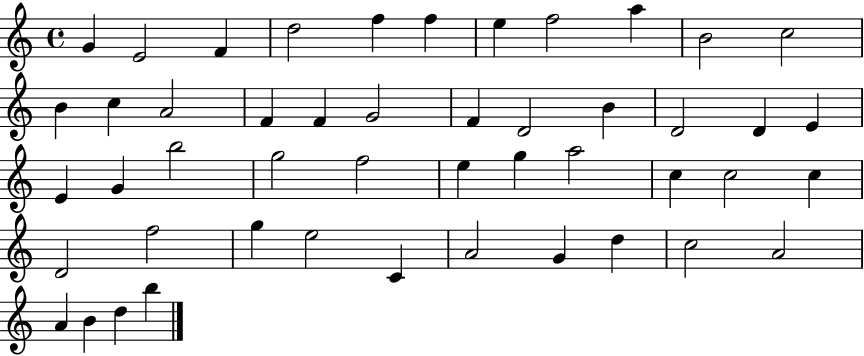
X:1
T:
M:C
L:1/8
K:C
G2 E4 F2 | d4 f2 f2 | e2 f4 a2 | B4 c4 |
B2 c2 A4 | F2 F2 G4 | F2 D4 B2 | D4 D2 E2 |
E2 G2 b4 | g4 f4 | e2 g2 a4 | c2 c4 c2 |
D4 f4 | g2 e4 C2 | A4 G2 d2 | c4 A4 |
A2 B2 d2 b2 |]